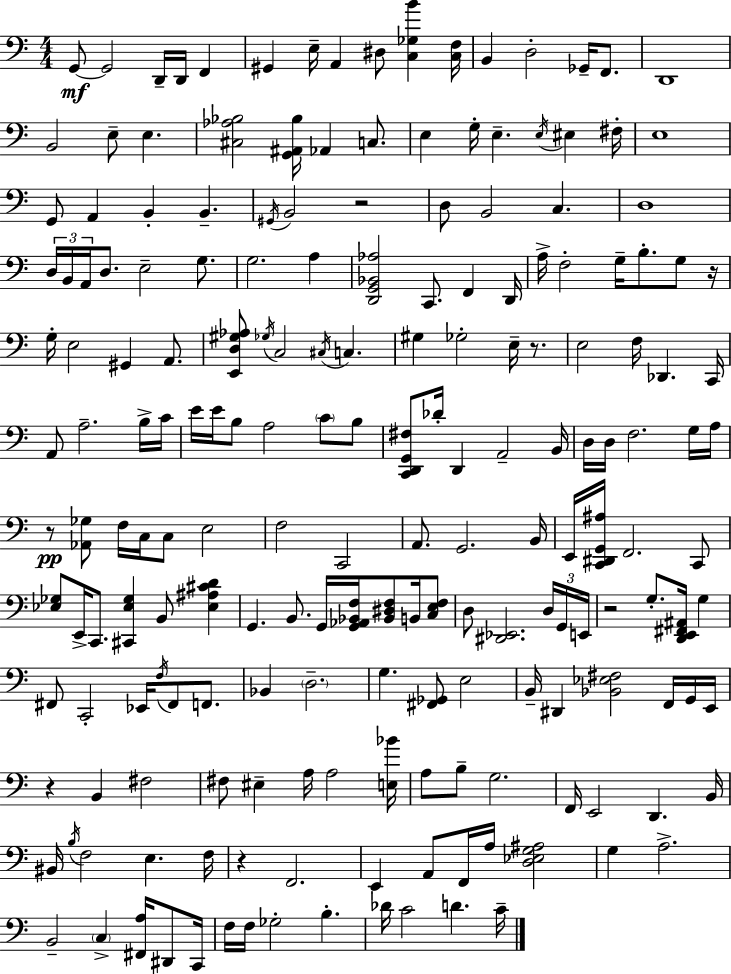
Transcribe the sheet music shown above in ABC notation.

X:1
T:
M:4/4
L:1/8
K:Am clef=bass
!mf!G,,- G,,4 !tenuto!D,,/2 D,,/2 F,,2 | ^G,,2 !tenuto!E,/2 A,,2 ^D, [C,_G,B]2 [C,F,]/2 | B,,2 .D,4 !tenuto!_G,,/2 F,,3/2 | D,,8 |
B,,4 !tenuto!E, E,3 | [^C,_A,_B,]4 [G,,^A,,_B,]/2 _A,,2 =C,3/2 | E,2 .G,/2 !tenuto!E,3 {/E,/2} ^E,2 .^F,/2 | E,8 |
G,, A,,2 .B,,2 !tenuto!B,,3 | {/^G,,/2} B,,4 z4 | D, B,,4 C,3 | D,8 |
(3D,/2 B,,/2 A,,/2 D,3/2 !tenuto!E,4 G,3/2 | G,6 A,2 | [D,,G,,_B,,_A,]4 C,,3/2 F,,2 D,,/2 | !accent!A,/2 .F,4 !tenuto!G,/2 .B,3/2 G, z/2 |
.G,/2 E,4 ^G,,2 A,,3/2 | [E,,D,^G,_A,] {/_G,/2} C,4 {/^C,/2} =C,3 | ^G,2 ._G,4 !tenuto!E,/2 z3/2 | E,4 F,/2 _D,,3 C,,/2 |
A,, !tenuto!A,6 !accent!B,/2 C/2 | E/2 E/2 B, A,4 C B, | [C,,D,,G,,^F,] ._D/2 =D,,2 !tenuto!A,,4 B,,/2 | D,/2 D,/2 F,6 G,/2 A,/2 |
!pp!z [_A,,_G,] F,/2 C,/2 C, E,4 | F,4 C,,4 | A,,3/2 G,,6 B,,/2 | E,,/2 [C,,^D,,G,,^A,]/2 F,,6 C,, |
[_E,_G,] !accent!=E,,/2 C,,3/2 [^C,,_E,_G,]2 B,, [_E,^A,^CD]2 | G,,3 B,,3/2 G,,/2 [G,,_A,,_B,,F,]/2 [_B,,^D,F,] =B,,/2 [C,E,F,] | D, [^D,,_E,,]6 (3=D,/2 G,,/2 =E,,/2 | z4 .G,3/2 [D,,E,,^F,,^A,,]/2 G,2 |
^F,, .C,,4 _E,,/2 {/=F,/2} ^F,, =F,,3/2 | _B,,2 !tenuto!D,6 | G,3 [^F,,_G,,] E,4 | !tenuto!B,,/2 ^D,,2 [_B,,_E,^F,]4 =F,,/2 G,,/2 =E,,/2 |
z2 B,,2 ^F,4 | ^F, !tenuto!^E,2 A,/2 A,4 [=E,_B]/2 | A, !tenuto!B, G,6 | F,,/2 E,,4 D,,3 B,,/2 |
^B,,/2 {/=B,/2} F,4 E,3 F,/2 | z2 F,,6 | E,,2 A,, F,,/2 A,/2 [D,_E,G,^A,]4 | G,2 !accent!A,6 |
!tenuto!B,,4 !accent!C,2 [^F,,A,]/2 ^D,, C,,/2 | F,/2 F,/2 ._G,4 .B,3 | _D/2 C4 =D3 !tenuto!C/2 |]